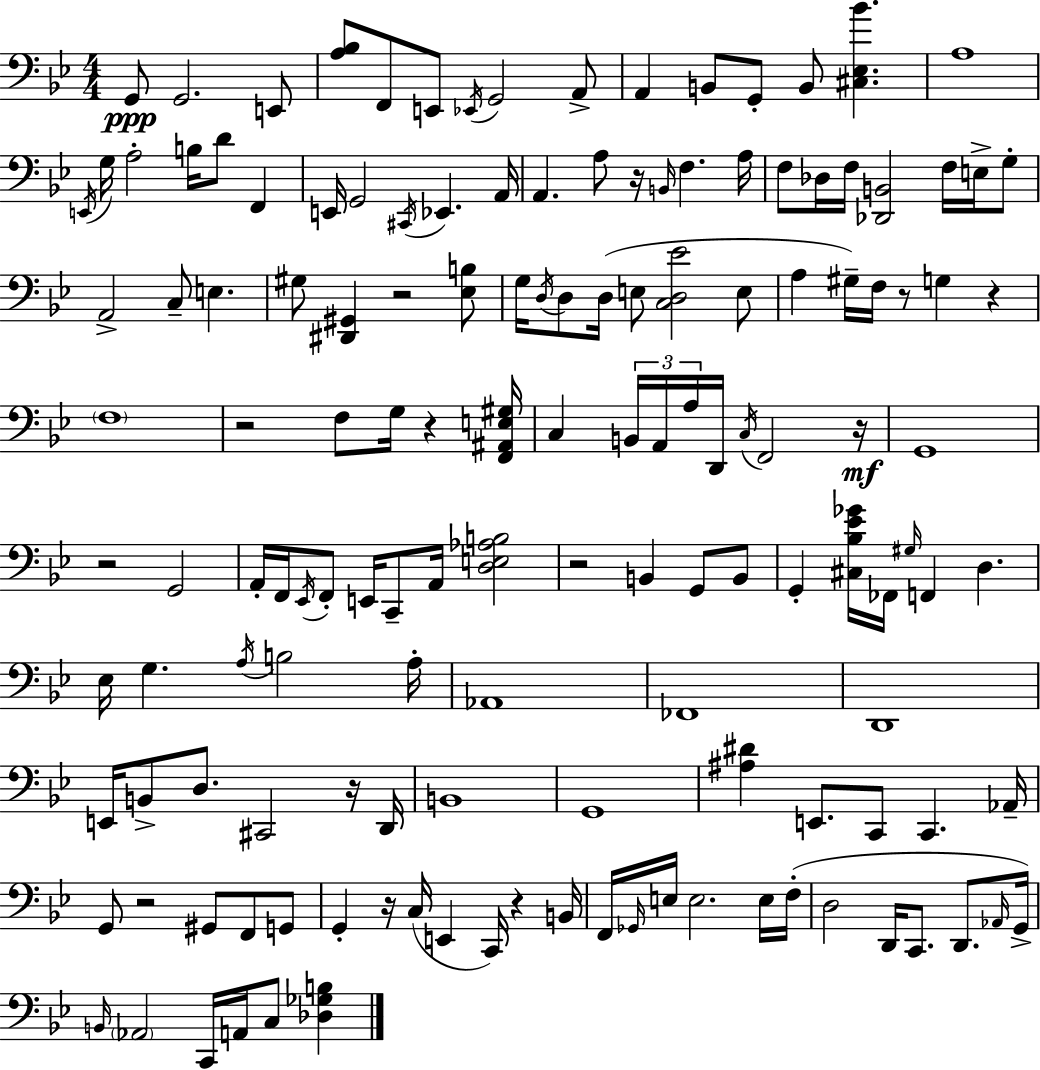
{
  \clef bass
  \numericTimeSignature
  \time 4/4
  \key bes \major
  g,8\ppp g,2. e,8 | <a bes>8 f,8 e,8 \acciaccatura { ees,16 } g,2 a,8-> | a,4 b,8 g,8-. b,8 <cis ees bes'>4. | a1 | \break \acciaccatura { e,16 } g16 a2-. b16 d'8 f,4 | e,16 g,2 \acciaccatura { cis,16 } ees,4. a,16 | a,4. a8 r16 \grace { b,16 } f4. a16 | f8 des16 f16 <des, b,>2 f16 e16-> g8-. | \break a,2-> c8-- e4. | gis8 <dis, gis,>4 r2 <ees b>8 | g16 \acciaccatura { d16 } d8 d16( e8 <c d ees'>2 e8 | a4 gis16--) f16 r8 g4 r4 | \break \parenthesize f1 | r2 f8 g16 r4 <f, ais, e gis>16 | c4 \tuplet 3/2 { b,16 a,16 a16 } d,16 \acciaccatura { c16 } f,2 r16\mf | g,1 | \break r2 g,2 | a,16-. f,16 \acciaccatura { ees,16 } f,8-. e,16 c,8-- a,16 <d e aes b>2 | r2 b,4 g,8 b,8 | g,4-. <cis bes ees' ges'>16 fes,16 \grace { gis16 } f,4 d4. | \break ees16 g4. \acciaccatura { a16 } b2 a16-. | aes,1 | fes,1 | d,1 | \break e,16 b,8-> d8. cis,2 r16 d,16 | b,1 | g,1 | <ais dis'>4 e,8. c,8 c,4. aes,16-- | \break g,8 r2 gis,8 f,8 g,8 | g,4-. r16 c16( e,4 c,16) r4 b,16 | f,16 \grace { ges,16 } e16 e2. e16 f16-.( | d2 d,16 c,8. d,8. \grace { aes,16 }) g,16-> | \break \grace { b,16 } \parenthesize aes,2 c,16 a,16 c8 <des ges b>4 | \bar "|."
}